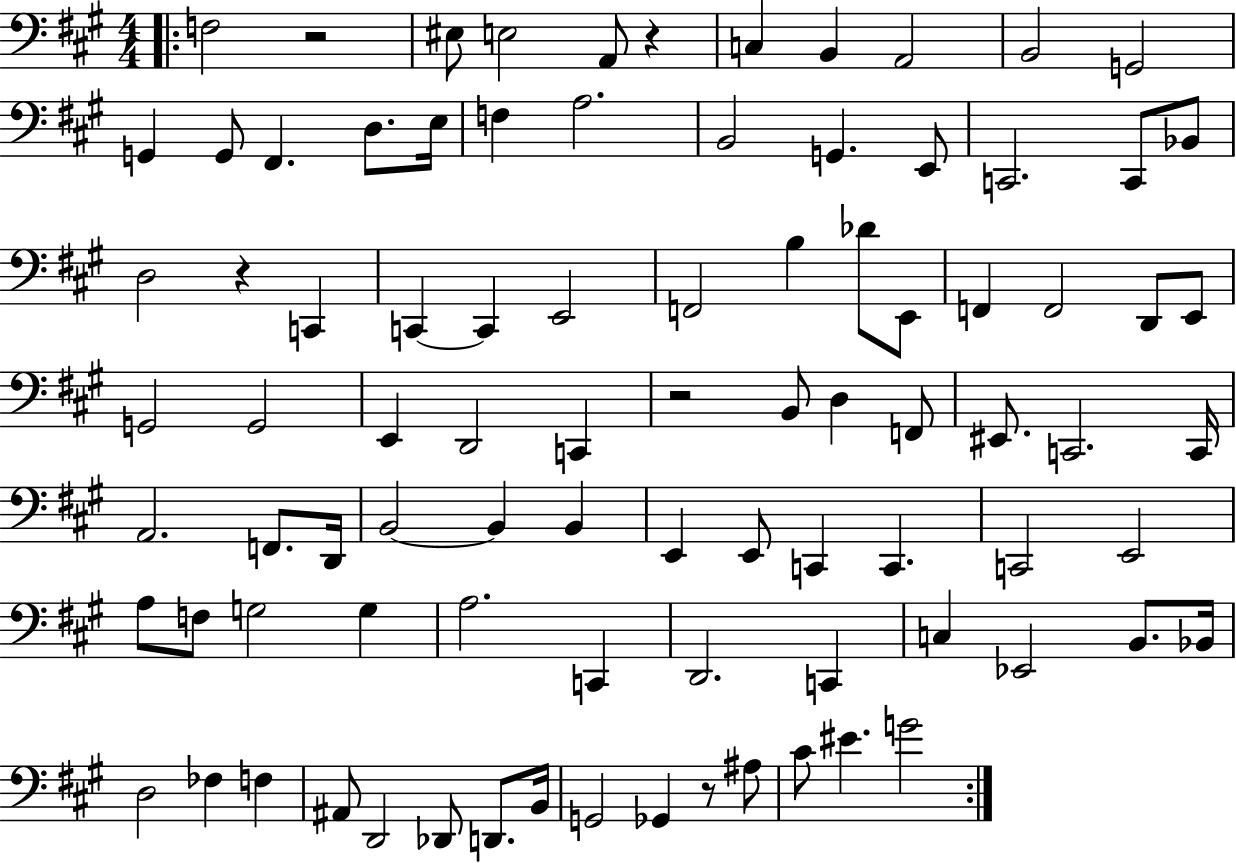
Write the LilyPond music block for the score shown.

{
  \clef bass
  \numericTimeSignature
  \time 4/4
  \key a \major
  \repeat volta 2 { \bar ".|:" f2 r2 | eis8 e2 a,8 r4 | c4 b,4 a,2 | b,2 g,2 | \break g,4 g,8 fis,4. d8. e16 | f4 a2. | b,2 g,4. e,8 | c,2. c,8 bes,8 | \break d2 r4 c,4 | c,4~ c,4 e,2 | f,2 b4 des'8 e,8 | f,4 f,2 d,8 e,8 | \break g,2 g,2 | e,4 d,2 c,4 | r2 b,8 d4 f,8 | eis,8. c,2. c,16 | \break a,2. f,8. d,16 | b,2~ b,4 b,4 | e,4 e,8 c,4 c,4. | c,2 e,2 | \break a8 f8 g2 g4 | a2. c,4 | d,2. c,4 | c4 ees,2 b,8. bes,16 | \break d2 fes4 f4 | ais,8 d,2 des,8 d,8. b,16 | g,2 ges,4 r8 ais8 | cis'8 eis'4. g'2 | \break }
}